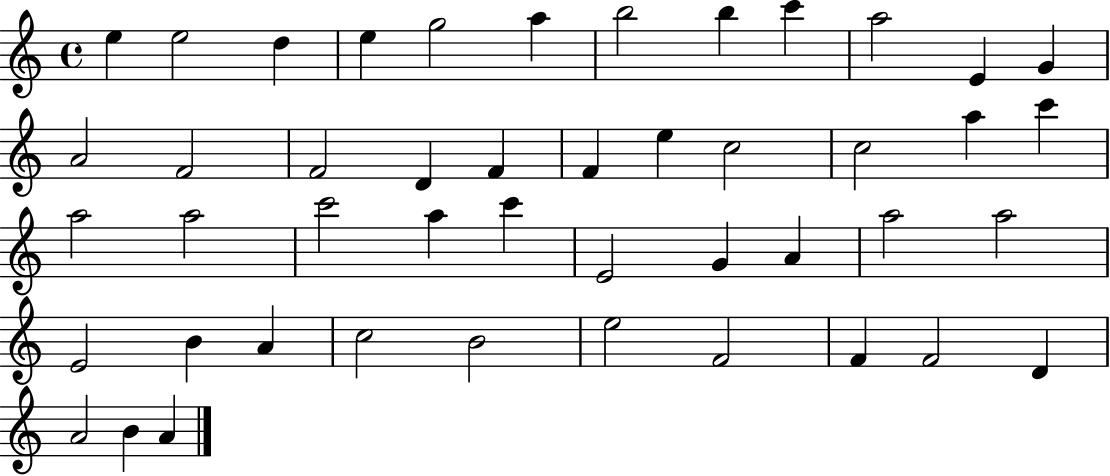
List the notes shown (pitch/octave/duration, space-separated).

E5/q E5/h D5/q E5/q G5/h A5/q B5/h B5/q C6/q A5/h E4/q G4/q A4/h F4/h F4/h D4/q F4/q F4/q E5/q C5/h C5/h A5/q C6/q A5/h A5/h C6/h A5/q C6/q E4/h G4/q A4/q A5/h A5/h E4/h B4/q A4/q C5/h B4/h E5/h F4/h F4/q F4/h D4/q A4/h B4/q A4/q